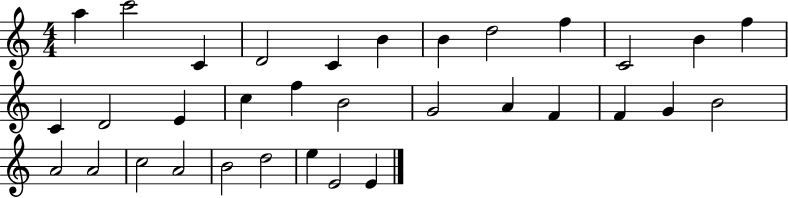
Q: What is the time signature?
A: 4/4